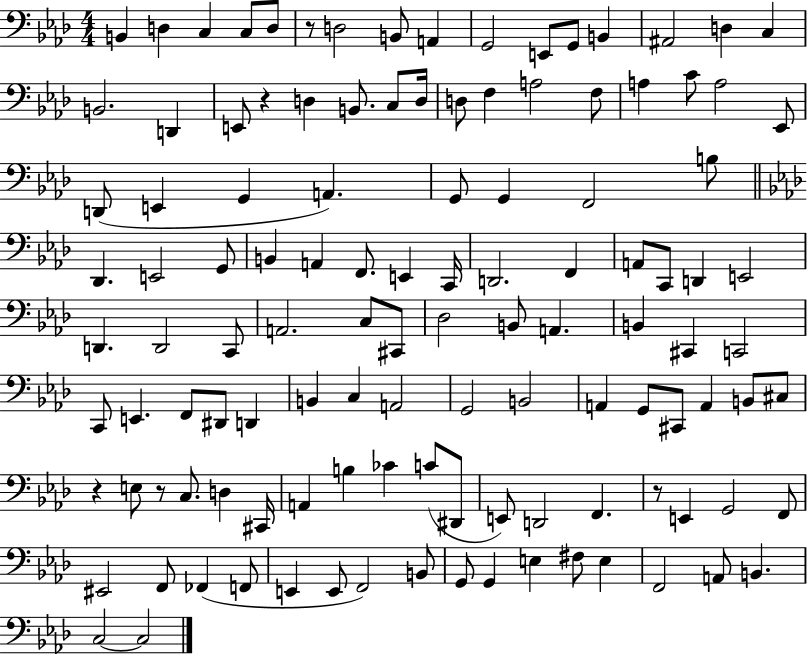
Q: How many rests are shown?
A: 5